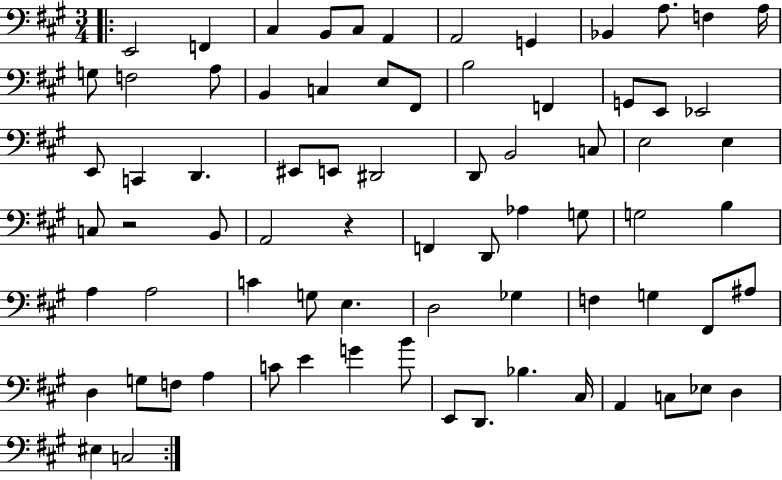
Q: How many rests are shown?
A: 2